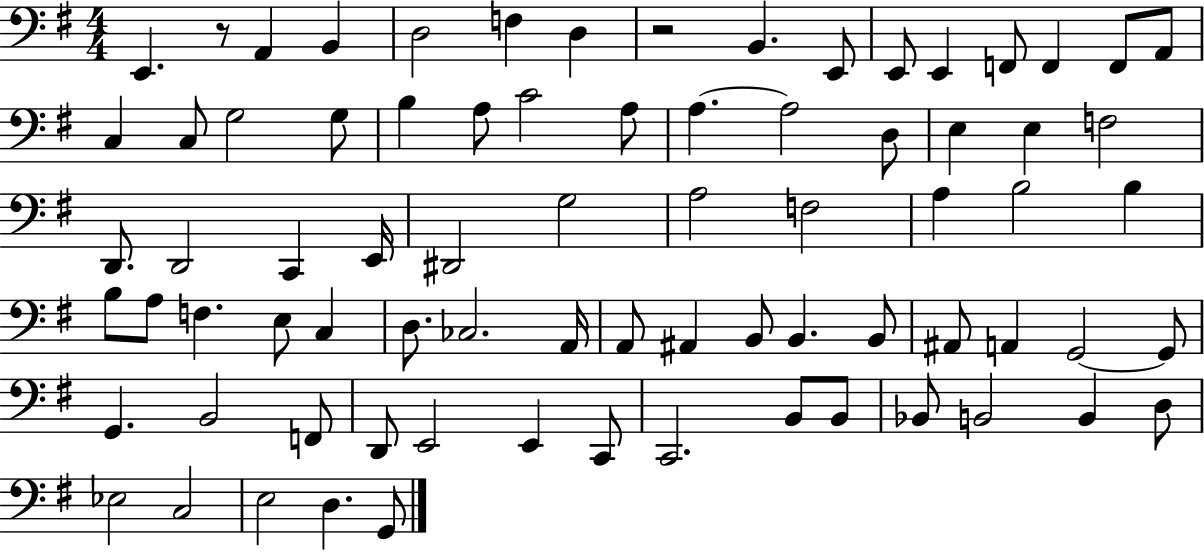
E2/q. R/e A2/q B2/q D3/h F3/q D3/q R/h B2/q. E2/e E2/e E2/q F2/e F2/q F2/e A2/e C3/q C3/e G3/h G3/e B3/q A3/e C4/h A3/e A3/q. A3/h D3/e E3/q E3/q F3/h D2/e. D2/h C2/q E2/s D#2/h G3/h A3/h F3/h A3/q B3/h B3/q B3/e A3/e F3/q. E3/e C3/q D3/e. Cb3/h. A2/s A2/e A#2/q B2/e B2/q. B2/e A#2/e A2/q G2/h G2/e G2/q. B2/h F2/e D2/e E2/h E2/q C2/e C2/h. B2/e B2/e Bb2/e B2/h B2/q D3/e Eb3/h C3/h E3/h D3/q. G2/e